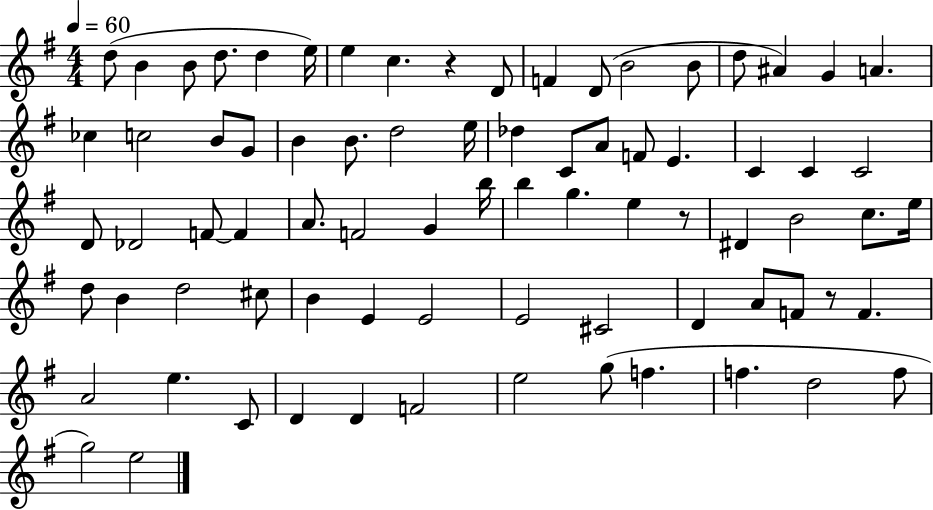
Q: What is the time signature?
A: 4/4